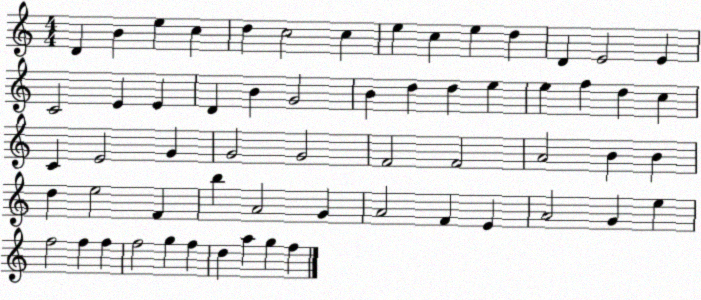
X:1
T:
M:4/4
L:1/8
K:C
D2 B2 e2 c2 | d2 c4 c2 | e2 c2 e2 d2 | D2 E4 E2 |
C4 E2 E2 | D2 B2 G4 | B2 d2 d2 e2 | e2 f2 d2 c2 |
C2 E4 G2 | G4 G4 | F4 F4 | A4 B2 B2 |
d2 e4 F2 | b2 A4 G2 | A4 F2 E2 | A4 G2 e2 |
f4 f2 f2 | f4 g2 f2 | d2 a2 g2 f2 |]